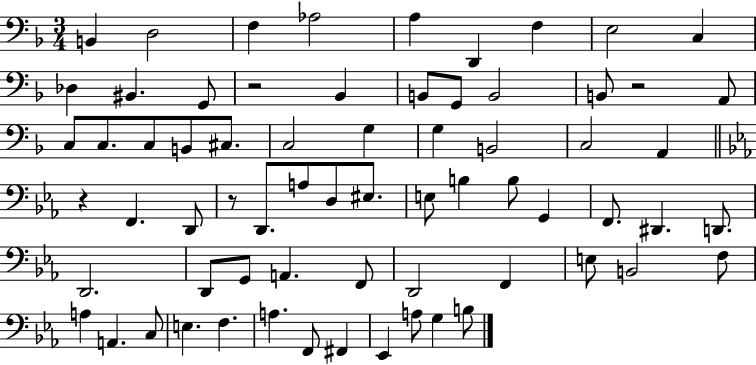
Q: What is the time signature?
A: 3/4